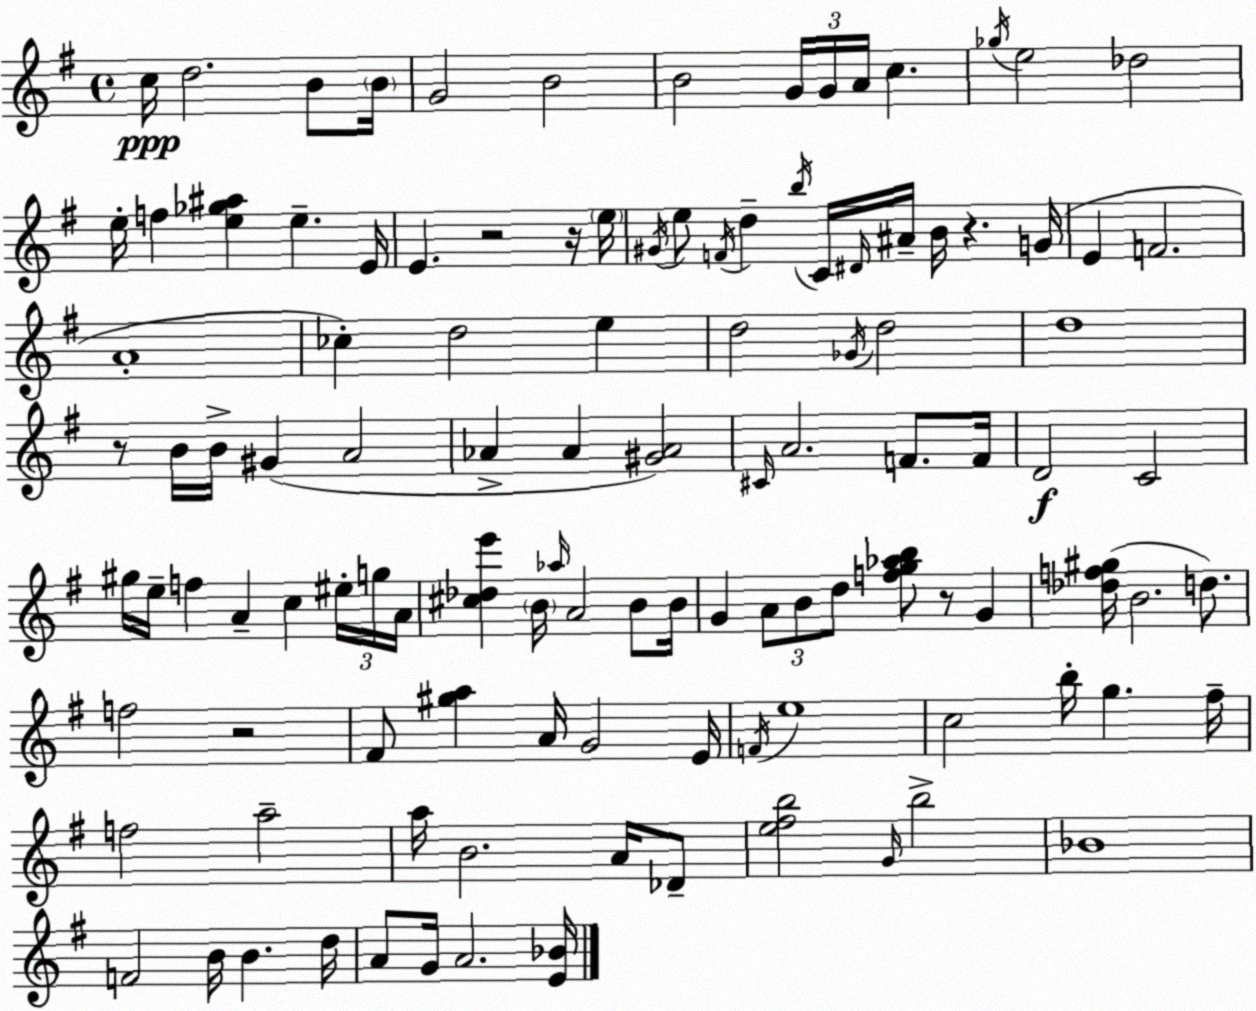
X:1
T:
M:C
L:1/8
K:Em
!ppp!c/2 d6 B B/2 | G4 B4 | B4 (3G/2 G/2 A/2 c3 | {/_g/2} e4 _d4 |
.e/2 =f2 [e_g^a]2 !tenuto!e3 E/2 | E3 z4 z/2 e/2 | {/^G/2} e {/=F/2} !tenuto!d2 {/b/2} C/2 {^D/2} !tenuto!^A/2 B/2 z3 (=G/2 | E2 =F6 |
.A8 | ._c2) d4 e2 | d4 {/_G/2} d4 | d8 |
z B/2 !accent!B/2 (^G2 A4 | !accent!_A2 _A2 [^G_A]4) | {^C/2} A6 =F3/2 =F/2 | !f!D4 C4 |
^g/2 !tenuto!e/2 =f2 !tenuto!A2 c2 (3.^e/2 =g/2 A/2 | [^c_de']2 B/2 {_a/2} =A4 B B/2 | G2 (3A B d [=fg_ab] z G2 | ([_d=f^g]/2 B6 =d3/2) |
=f4 z4 | F [^ga]2 A/2 =G4 E/2 | {/=F/2} e8 | c4 .b/2 g3 !tenuto!f/2 |
=f4 !tenuto!a4 | a/2 B6 A/2 !tenuto!_D | [efb]4 {G/2} !accent!b4 | _B8 |
=F4 B/2 B3 d/2 | A G/2 A6 [E_B]/2 |]